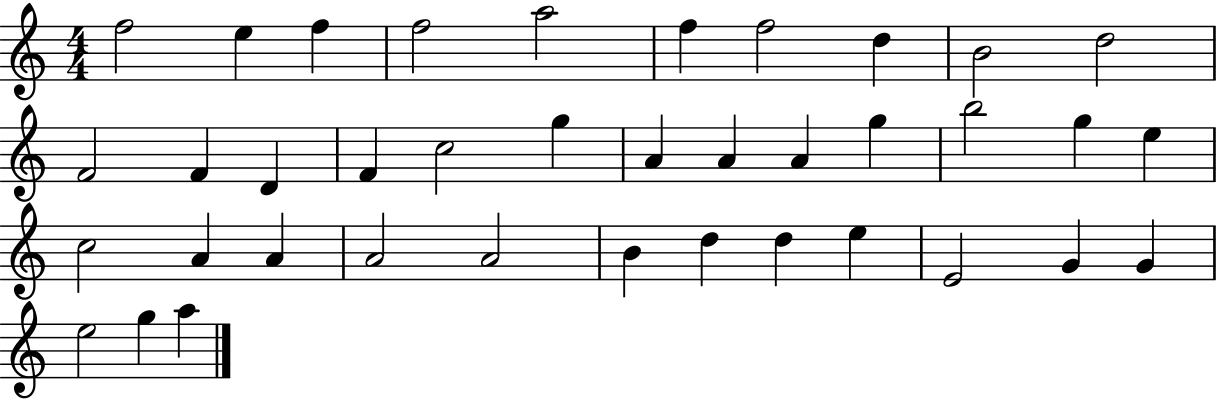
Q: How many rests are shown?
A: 0